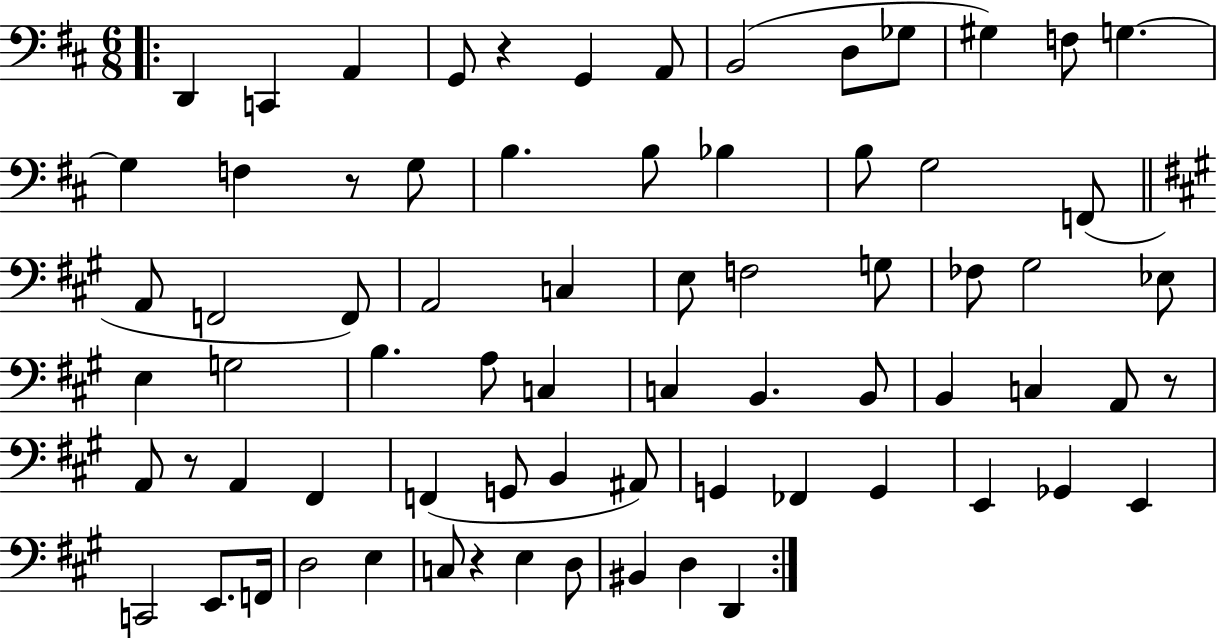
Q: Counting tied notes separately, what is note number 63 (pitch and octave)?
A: E3